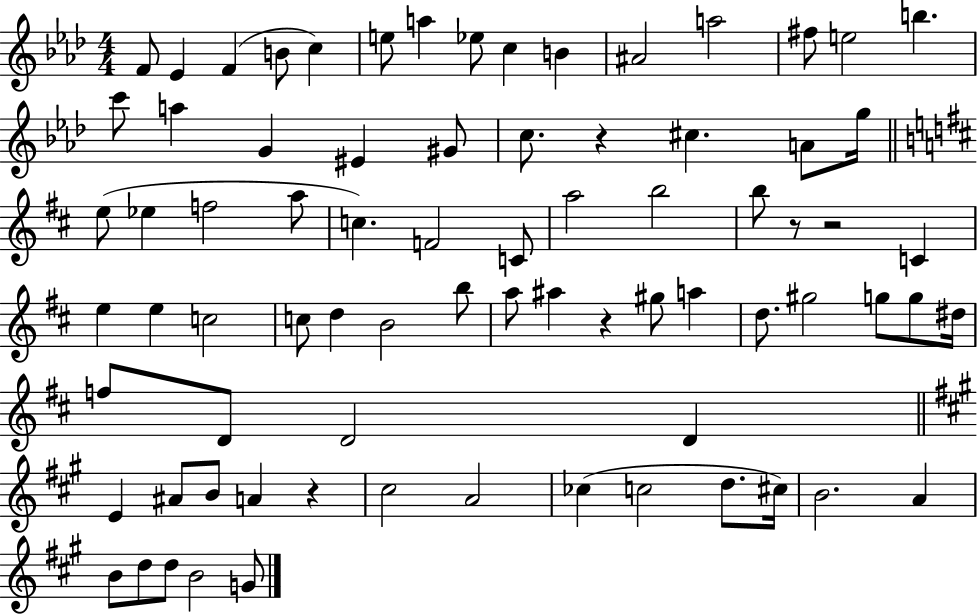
{
  \clef treble
  \numericTimeSignature
  \time 4/4
  \key aes \major
  f'8 ees'4 f'4( b'8 c''4) | e''8 a''4 ees''8 c''4 b'4 | ais'2 a''2 | fis''8 e''2 b''4. | \break c'''8 a''4 g'4 eis'4 gis'8 | c''8. r4 cis''4. a'8 g''16 | \bar "||" \break \key d \major e''8( ees''4 f''2 a''8 | c''4.) f'2 c'8 | a''2 b''2 | b''8 r8 r2 c'4 | \break e''4 e''4 c''2 | c''8 d''4 b'2 b''8 | a''8 ais''4 r4 gis''8 a''4 | d''8. gis''2 g''8 g''8 dis''16 | \break f''8 d'8 d'2 d'4 | \bar "||" \break \key a \major e'4 ais'8 b'8 a'4 r4 | cis''2 a'2 | ces''4( c''2 d''8. cis''16) | b'2. a'4 | \break b'8 d''8 d''8 b'2 g'8 | \bar "|."
}